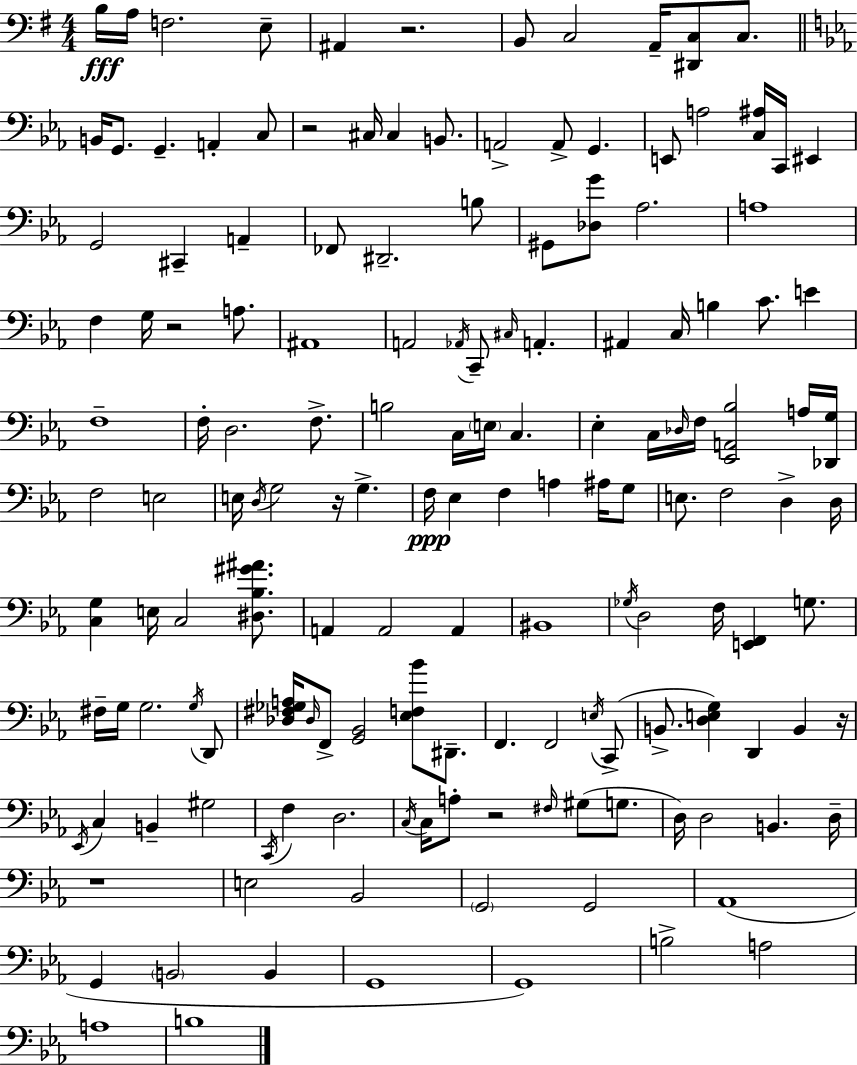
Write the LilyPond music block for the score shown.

{
  \clef bass
  \numericTimeSignature
  \time 4/4
  \key g \major
  b16\fff a16 f2. e8-- | ais,4 r2. | b,8 c2 a,16-- <dis, c>8 c8. | \bar "||" \break \key ees \major b,16 g,8. g,4.-- a,4-. c8 | r2 cis16 cis4 b,8. | a,2-> a,8-> g,4. | e,8 a2 <c ais>16 c,16 eis,4 | \break g,2 cis,4-- a,4-- | fes,8 dis,2.-- b8 | gis,8 <des g'>8 aes2. | a1 | \break f4 g16 r2 a8. | ais,1 | a,2 \acciaccatura { aes,16 } c,8-- \grace { cis16 } a,4.-. | ais,4 c16 b4 c'8. e'4 | \break f1-- | f16-. d2. f8.-> | b2 c16 \parenthesize e16 c4. | ees4-. c16 \grace { des16 } f16 <ees, a, bes>2 a16 <des, g>16 | \break f2 e2 | e16 \acciaccatura { d16 } g2 r16 g4.-> | f16\ppp ees4 f4 a4 ais16 g8 | e8. f2 d4-> d16 | \break <c g>4 e16 c2 <dis bes gis' ais'>8. | a,4 a,2 a,4 | bis,1 | \acciaccatura { ges16 } d2 f16 <e, f,>4 g8. | \break fis16-- g16 g2. \acciaccatura { g16 } d,8 | <des fis ges a>16 \grace { des16 } f,8-> <g, bes,>2 <ees f bes'>8 dis,8.-- | f,4. f,2 \acciaccatura { e16 }( c,8-> | b,8.-> <d e g>4) d,4 b,4 r16 | \break \acciaccatura { ees,16 } c4 b,4-- gis2 | \acciaccatura { c,16 } f4 d2. | \acciaccatura { c16 } c16 a8-. r2 \grace { fis16 }( gis8 g8. | d16) d2 b,4. d16-- | \break r1 | e2 bes,2 | \parenthesize g,2 g,2 | aes,1( | \break g,4 \parenthesize b,2 b,4 | g,1 | g,1) | b2-> a2 | \break a1 | b1 | \bar "|."
}